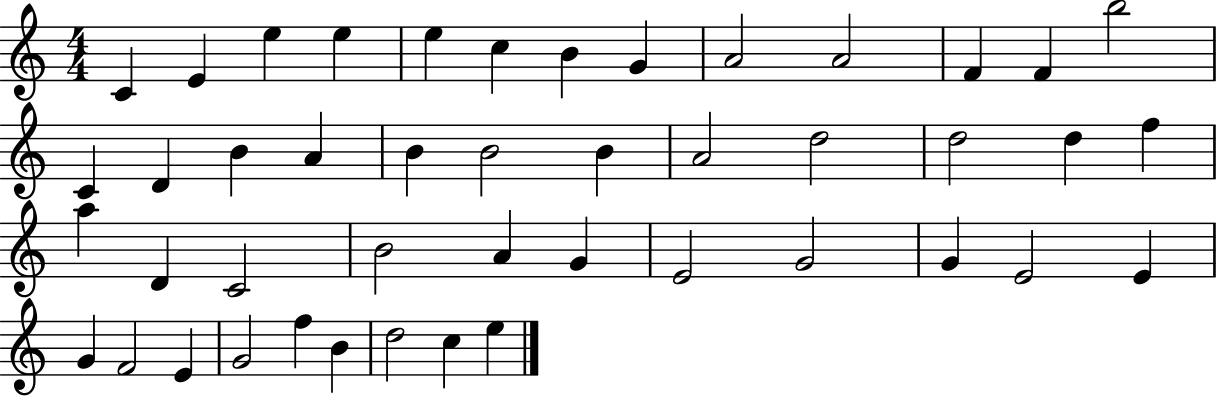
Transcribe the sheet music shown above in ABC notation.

X:1
T:
M:4/4
L:1/8
K:C
C2 E2 e2 e2 | e2 c2 B2 G2 | A4 A4 | F2 F2 b4 |
C2 D2 B2 A2 | B2 B4 B2 | A4 d4 | d4 d2 f2 |
a2 D2 C4 | B4 A2 G2 | E4 G4 | G2 E4 E2 |
G2 F4 E2 | G4 f2 B2 | d4 c2 e2 |]